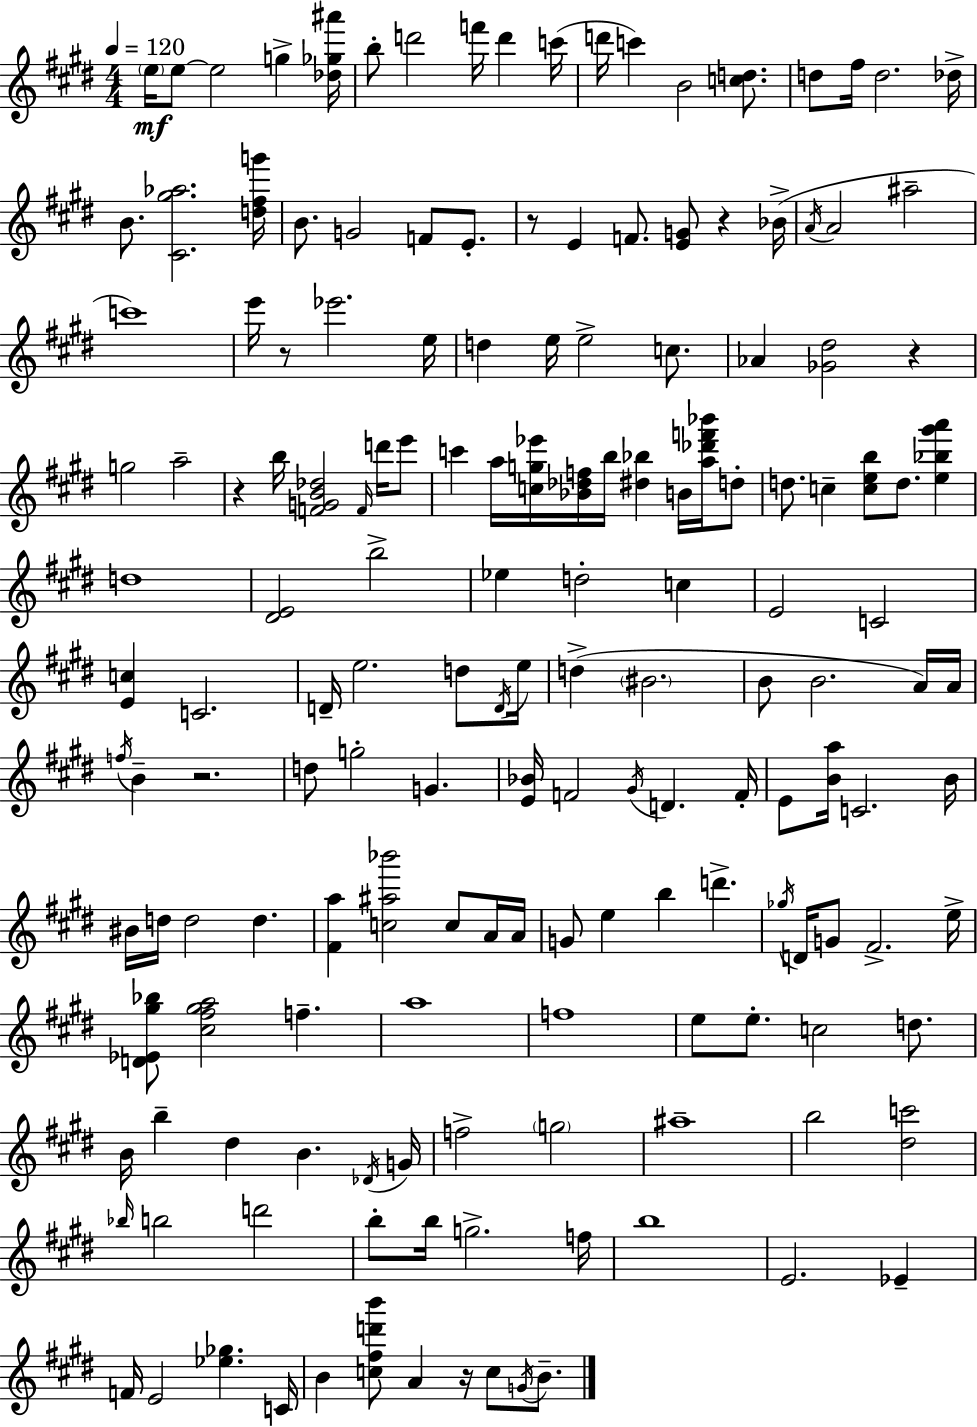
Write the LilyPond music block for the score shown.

{
  \clef treble
  \numericTimeSignature
  \time 4/4
  \key e \major
  \tempo 4 = 120
  \parenthesize e''16\mf e''8~ e''2 g''4-> <des'' ges'' ais'''>16 | b''8-. d'''2 f'''16 d'''4 c'''16( | d'''16 c'''4) b'2 <c'' d''>8. | d''8 fis''16 d''2. des''16-> | \break b'8. <cis' gis'' aes''>2. <d'' fis'' g'''>16 | b'8. g'2 f'8 e'8.-. | r8 e'4 f'8. <e' g'>8 r4 bes'16->( | \acciaccatura { a'16 } a'2 ais''2-- | \break c'''1) | e'''16 r8 ees'''2. e''16 | d''4 e''16 e''2-> c''8. | aes'4 <ges' dis''>2 r4 | \break g''2 a''2-- | r4 b''16 <f' g' b' des''>2 \grace { f'16 } d'''16 e'''8 | c'''4 a''16 <c'' g'' ees'''>16 <bes' des'' f''>16 b''16 <dis'' bes''>4 b'16 <a'' des''' f''' bes'''>16 d''8-. | d''8. c''4-- <c'' e'' b''>8 d''8. <e'' bes'' gis''' a'''>4 | \break d''1 | <dis' e'>2 b''2-> | ees''4 d''2-. c''4 | e'2 c'2 | \break <e' c''>4 c'2. | d'16-- e''2. d''8 \acciaccatura { d'16 } e''16 | d''4->( \parenthesize bis'2. | b'8 b'2. a'16) a'16 | \break \acciaccatura { f''16 } b'4-- r2. | d''8 g''2-. g'4. | <e' bes'>16 f'2 \acciaccatura { gis'16 } d'4. f'16-. | e'8 <b' a''>16 c'2. b'16 | \break bis'16 d''16 d''2 d''4. | <fis' a''>4 <c'' ais'' bes'''>2 c''8 a'16 a'16 | g'8 e''4 b''4 d'''4.-> | \acciaccatura { ges''16 } d'16 g'8 fis'2.-> e''16-> | \break <d' ees' gis'' bes''>8 <cis'' fis'' gis'' a''>2 f''4.-- | a''1 | f''1 | e''8 e''8.-. c''2 d''8. | \break b'16 b''4-- dis''4 b'4. \acciaccatura { des'16 } g'16 | f''2-> \parenthesize g''2 | ais''1-- | b''2 <dis'' c'''>2 | \break \grace { bes''16 } b''2 d'''2 | b''8-. b''16 g''2.-> f''16 | b''1 | e'2. ees'4-- | \break f'16 e'2 <ees'' ges''>4. c'16 | b'4 <c'' fis'' d''' b'''>8 a'4 r16 c''8 \acciaccatura { g'16 } b'8.-- | \bar "|."
}